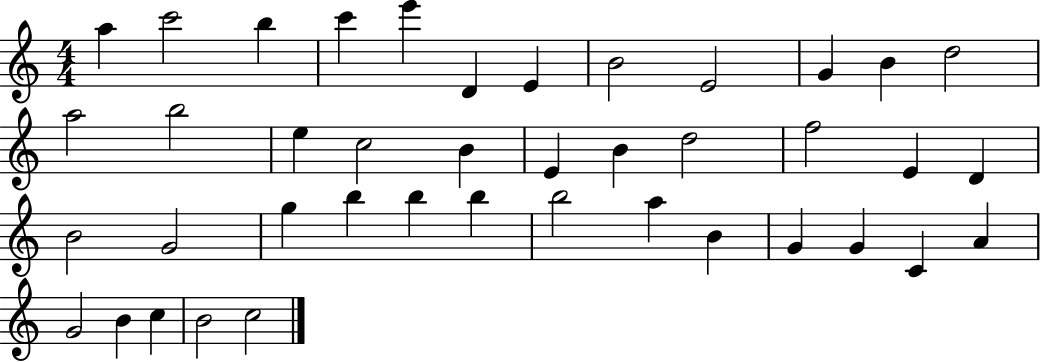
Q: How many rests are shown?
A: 0